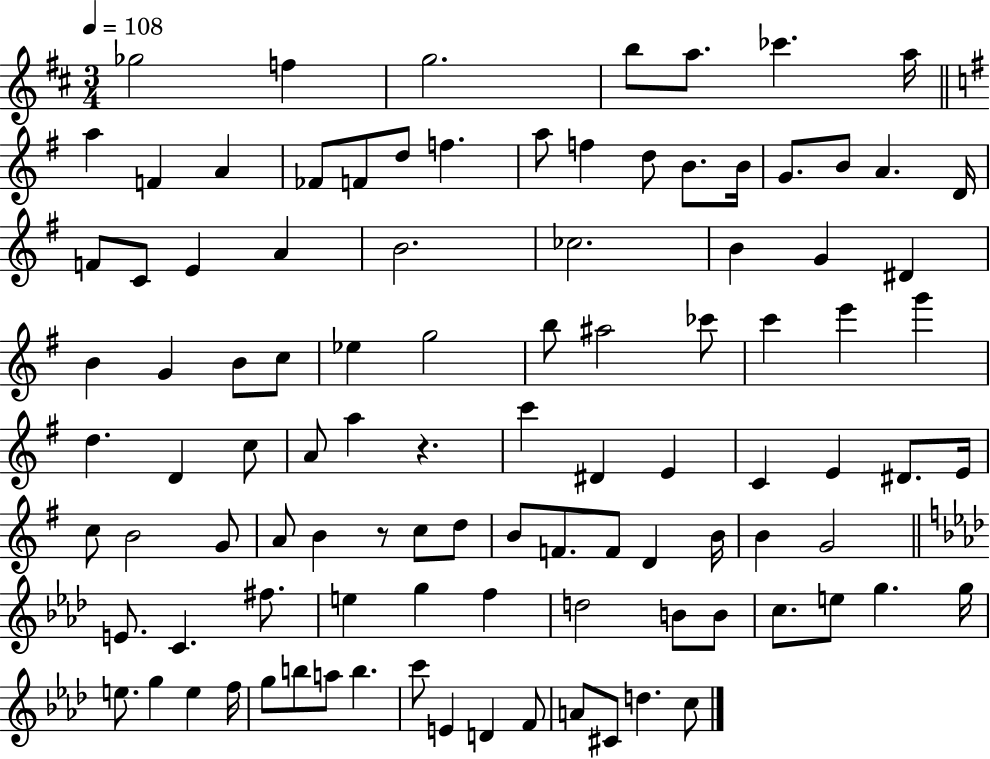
X:1
T:
M:3/4
L:1/8
Q:1/4=108
K:D
_g4 =f2 | g6 | b a3/2 _c'3 a/2 ||
K:G
a2 =F2 A2 | _F =F d =f3 | a =f2 d B3/2 B/2 | G3/2 B A3 D/2 |
=F C E2 A2 | B6 | _c6 | B2 G2 ^D2 |
B2 G2 B c | _e2 g4 | b ^a4 _c' | c'2 e'2 g'2 |
d3 D2 c | A a2 z3 | c'2 ^D2 E2 | C2 E2 ^D3/2 E/2 |
c B4 G | A B2 z c d | B =F3/2 =F D2 B/2 | B2 G4 ||
K:Fm
=E3/2 C3 ^f3/2 | =e2 g2 f2 | =d4 =B =B | c3/2 =e g3 g/2 |
=e3/2 g2 =e2 f/2 | g =b =a =b3 | c' =E2 =D2 F | =A ^C =d3 =c |]